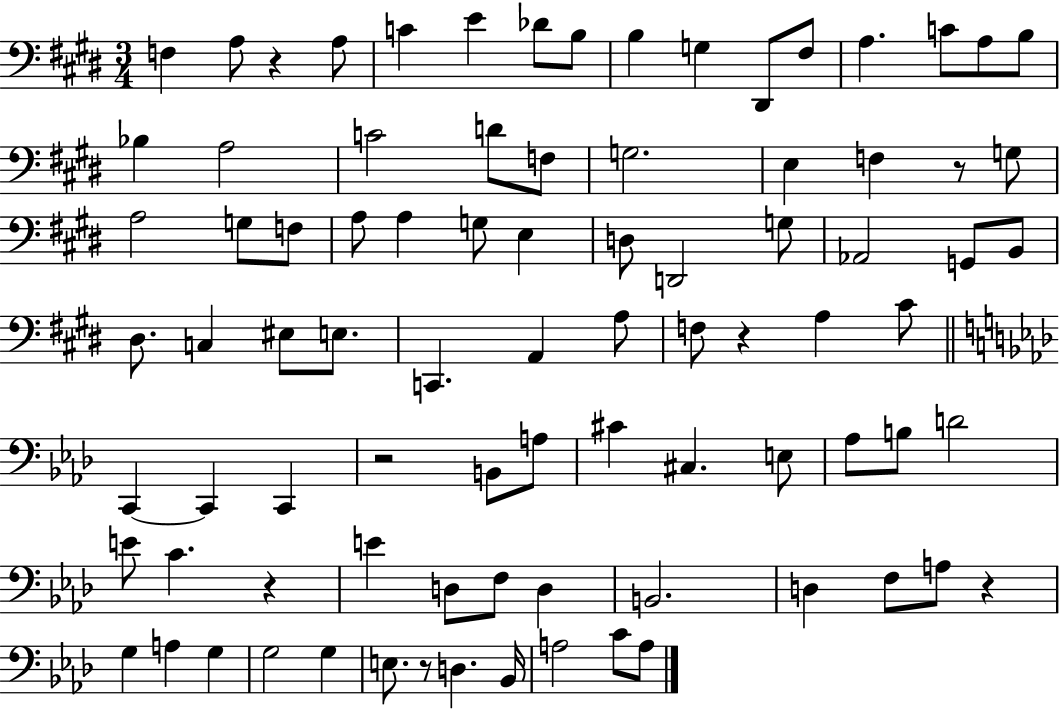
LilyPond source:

{
  \clef bass
  \numericTimeSignature
  \time 3/4
  \key e \major
  f4 a8 r4 a8 | c'4 e'4 des'8 b8 | b4 g4 dis,8 fis8 | a4. c'8 a8 b8 | \break bes4 a2 | c'2 d'8 f8 | g2. | e4 f4 r8 g8 | \break a2 g8 f8 | a8 a4 g8 e4 | d8 d,2 g8 | aes,2 g,8 b,8 | \break dis8. c4 eis8 e8. | c,4. a,4 a8 | f8 r4 a4 cis'8 | \bar "||" \break \key aes \major c,4~ c,4 c,4 | r2 b,8 a8 | cis'4 cis4. e8 | aes8 b8 d'2 | \break e'8 c'4. r4 | e'4 d8 f8 d4 | b,2. | d4 f8 a8 r4 | \break g4 a4 g4 | g2 g4 | e8. r8 d4. bes,16 | a2 c'8 a8 | \break \bar "|."
}